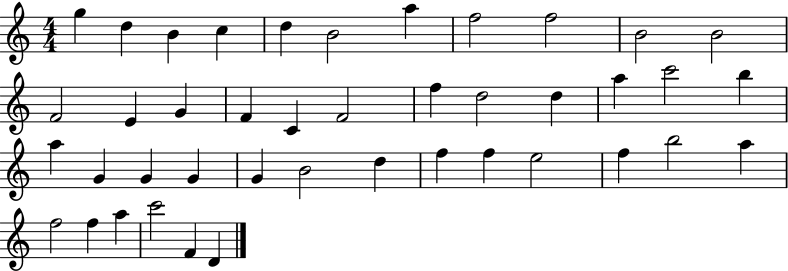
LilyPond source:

{
  \clef treble
  \numericTimeSignature
  \time 4/4
  \key c \major
  g''4 d''4 b'4 c''4 | d''4 b'2 a''4 | f''2 f''2 | b'2 b'2 | \break f'2 e'4 g'4 | f'4 c'4 f'2 | f''4 d''2 d''4 | a''4 c'''2 b''4 | \break a''4 g'4 g'4 g'4 | g'4 b'2 d''4 | f''4 f''4 e''2 | f''4 b''2 a''4 | \break f''2 f''4 a''4 | c'''2 f'4 d'4 | \bar "|."
}